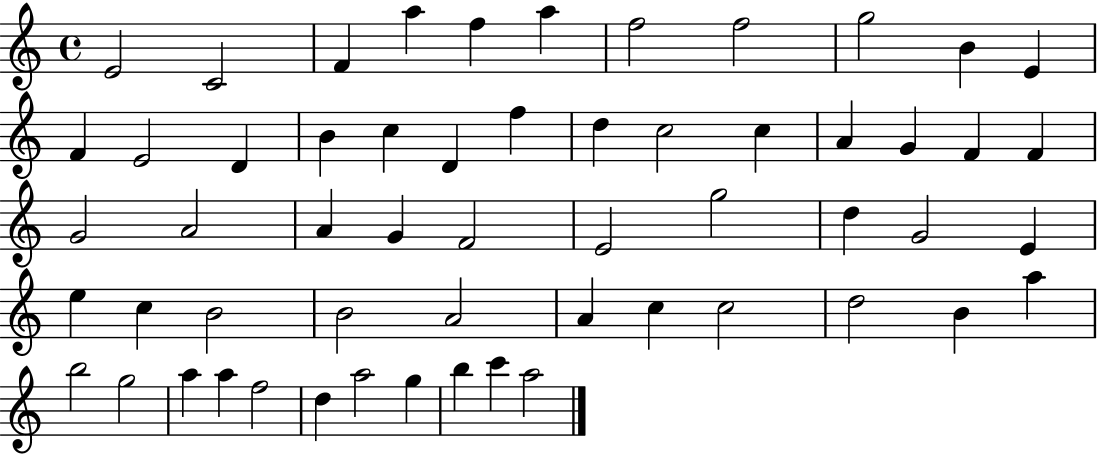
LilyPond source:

{
  \clef treble
  \time 4/4
  \defaultTimeSignature
  \key c \major
  e'2 c'2 | f'4 a''4 f''4 a''4 | f''2 f''2 | g''2 b'4 e'4 | \break f'4 e'2 d'4 | b'4 c''4 d'4 f''4 | d''4 c''2 c''4 | a'4 g'4 f'4 f'4 | \break g'2 a'2 | a'4 g'4 f'2 | e'2 g''2 | d''4 g'2 e'4 | \break e''4 c''4 b'2 | b'2 a'2 | a'4 c''4 c''2 | d''2 b'4 a''4 | \break b''2 g''2 | a''4 a''4 f''2 | d''4 a''2 g''4 | b''4 c'''4 a''2 | \break \bar "|."
}